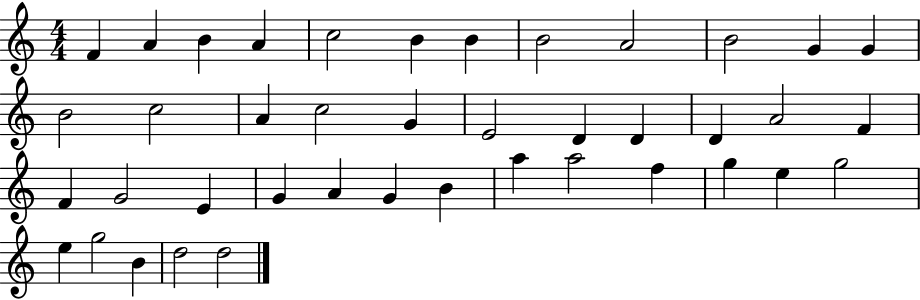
F4/q A4/q B4/q A4/q C5/h B4/q B4/q B4/h A4/h B4/h G4/q G4/q B4/h C5/h A4/q C5/h G4/q E4/h D4/q D4/q D4/q A4/h F4/q F4/q G4/h E4/q G4/q A4/q G4/q B4/q A5/q A5/h F5/q G5/q E5/q G5/h E5/q G5/h B4/q D5/h D5/h